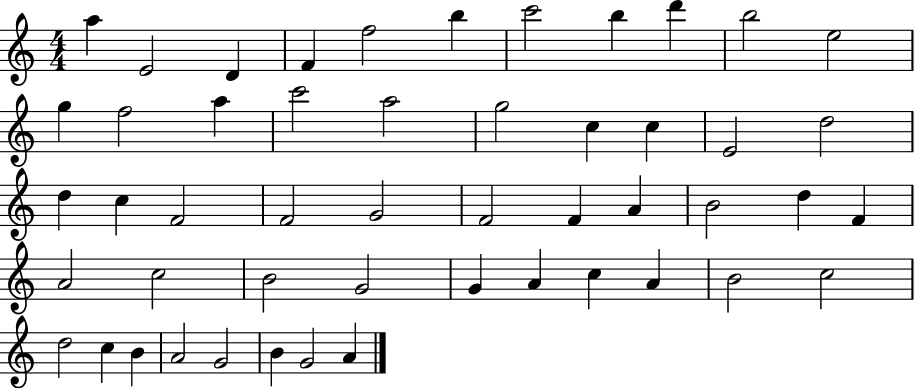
{
  \clef treble
  \numericTimeSignature
  \time 4/4
  \key c \major
  a''4 e'2 d'4 | f'4 f''2 b''4 | c'''2 b''4 d'''4 | b''2 e''2 | \break g''4 f''2 a''4 | c'''2 a''2 | g''2 c''4 c''4 | e'2 d''2 | \break d''4 c''4 f'2 | f'2 g'2 | f'2 f'4 a'4 | b'2 d''4 f'4 | \break a'2 c''2 | b'2 g'2 | g'4 a'4 c''4 a'4 | b'2 c''2 | \break d''2 c''4 b'4 | a'2 g'2 | b'4 g'2 a'4 | \bar "|."
}